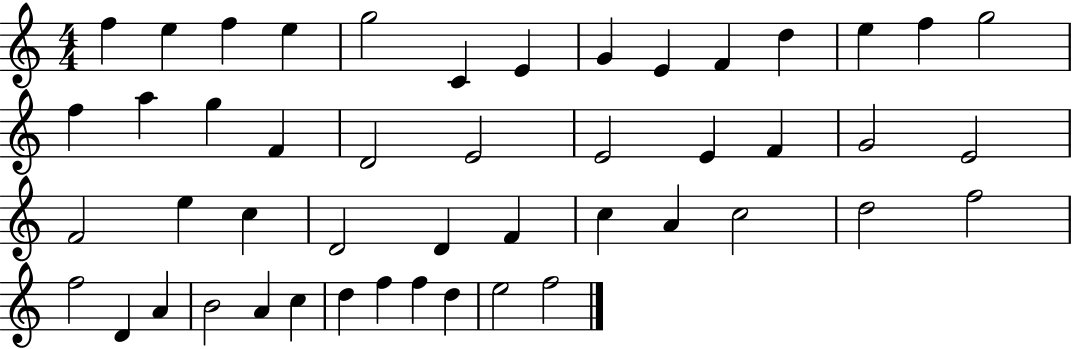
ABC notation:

X:1
T:
M:4/4
L:1/8
K:C
f2 e2 f2 e2 | g4 C2 E2 | G2 E2 F2 d2 | e2 f2 g4 |
f2 a2 g2 F2 | D4 E4 | E4 E2 F2 | G4 E4 |
F4 e2 c2 | D4 D2 F2 | c2 A2 c4 | d4 f4 |
f4 D2 A2 | B4 A2 c2 | d2 f2 f2 d2 | e4 f4 |]